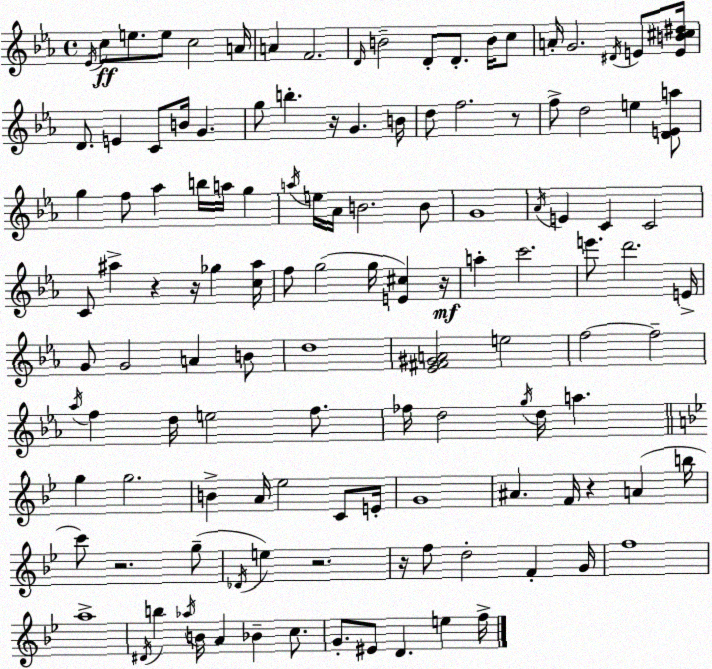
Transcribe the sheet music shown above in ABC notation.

X:1
T:
M:C
L:1/8
K:Cm
{/E/2} !ff!c =e3/2 =e c4 =A/2 | =A2 F6 | {D/2} !tenuto!=B4 .D .D3/2 =B/2 c | .=A/2 G6 {/^D/2} =E [=E=B^c^d]/2 |
D3/2 =E2 C =B/2 G3 | g .=b3 z/2 G3 =B/2 | d f6 z | !accent!f d4 =e2 [D=E=a] |
g2 f a2 =b/2 =a/2 g2 | {/=a/2} =e/2 _A/2 =B6 =B | G8 | {/A/2} =E2 C2 C4 |
C !accent!^a2 z2 z/2 _g2 [c^a]/2 | f (g4 g/2 [=E^c]2) !mf!z/2 | .=a2 c'6 | =e'3/2 d'6 !accent!=E/2 |
G G4 =A2 =B | d8 | [E^F^G=A]4 =e4 | f4- !tenuto!f4 |
{/a/2} f2 d/2 =e4 f3/2 | _f/2 d4 {/g/2} d/2 =a3 ||
K:Bb
g2 g6 | !accent!=B2 A/2 e4 C .=E/2 | G8 | ^A3 F/2 z2 (=A2 =b/2 |
c') z6 (!tenuto!g | {/_D/2} =e2) z6 | z/2 f .d4 .F2 G/2 | f8 |
!accent!a8 | {/^D/2} =b2 {/_a/2} =B/2 =A2 !tenuto!_B2 c3/2 | .G3/2 ^E D3 =e2 !accent!f/2 |]